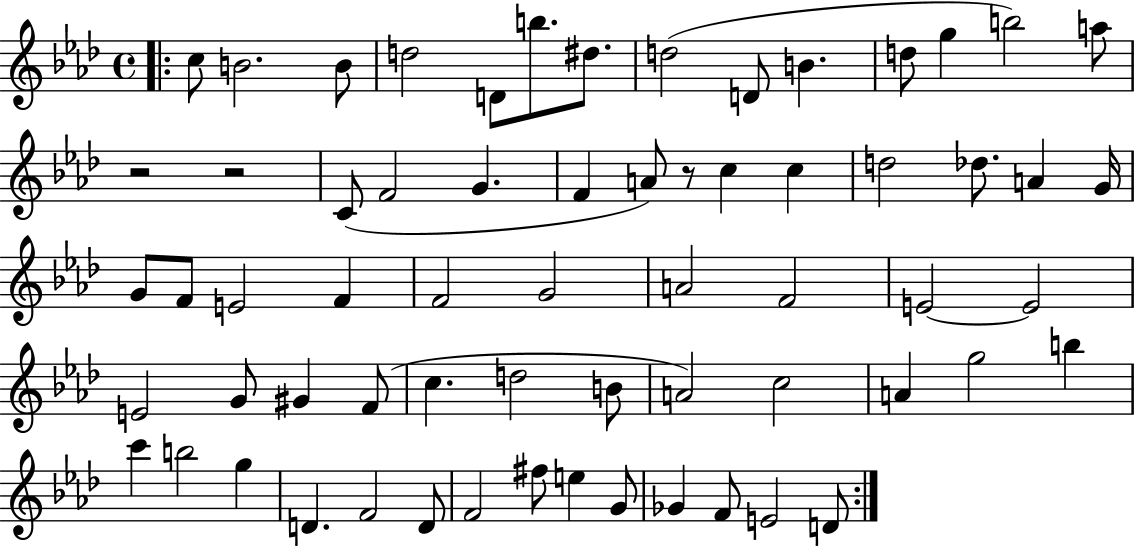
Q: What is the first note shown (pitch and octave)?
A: C5